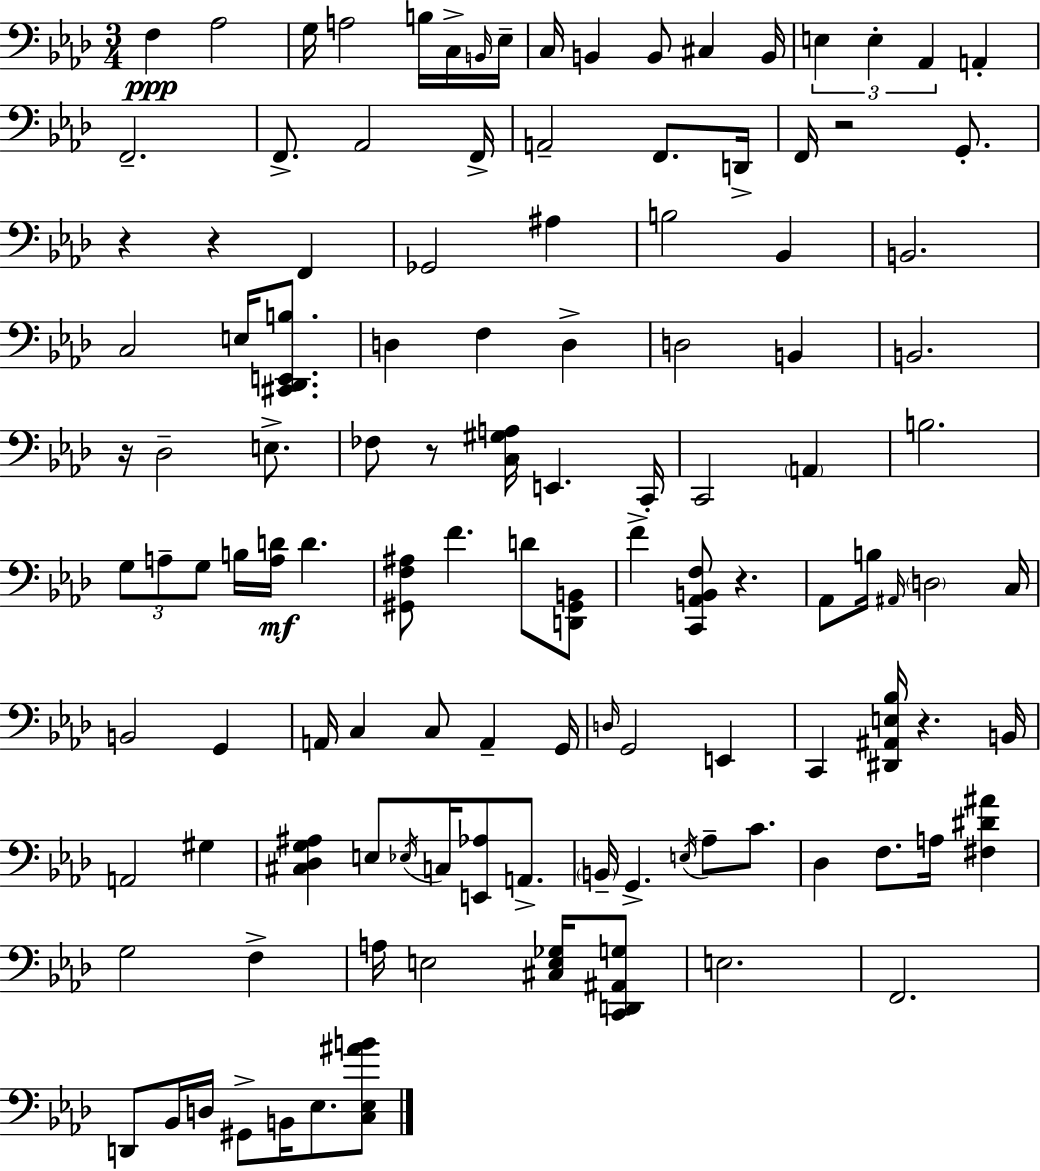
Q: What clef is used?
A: bass